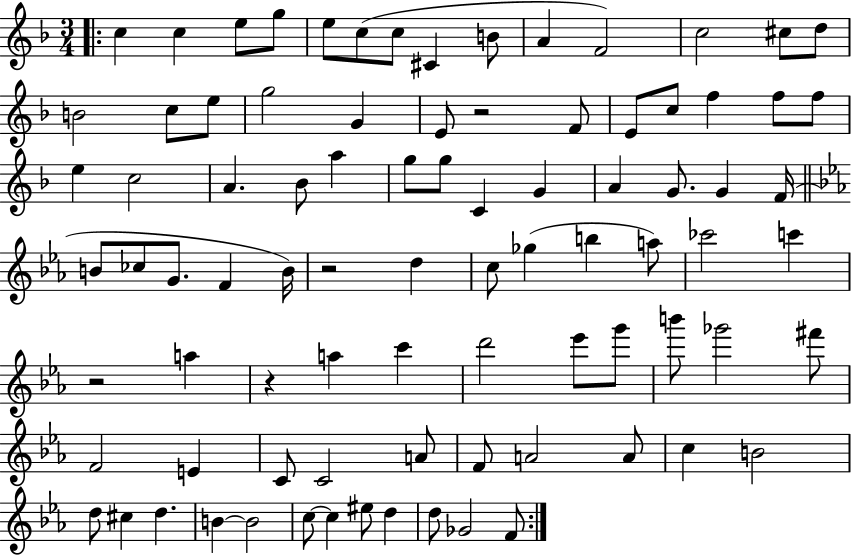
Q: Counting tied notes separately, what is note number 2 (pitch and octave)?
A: C5